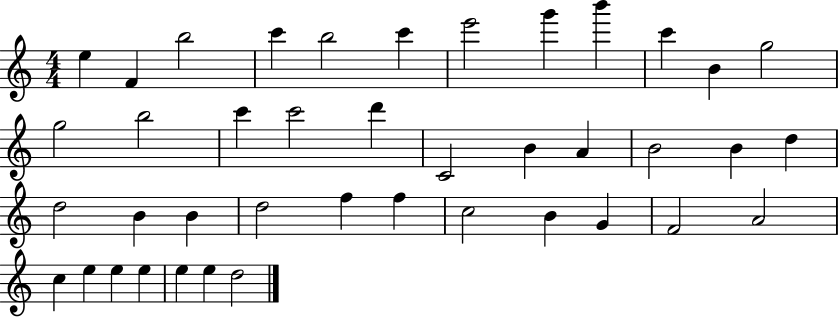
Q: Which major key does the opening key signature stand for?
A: C major